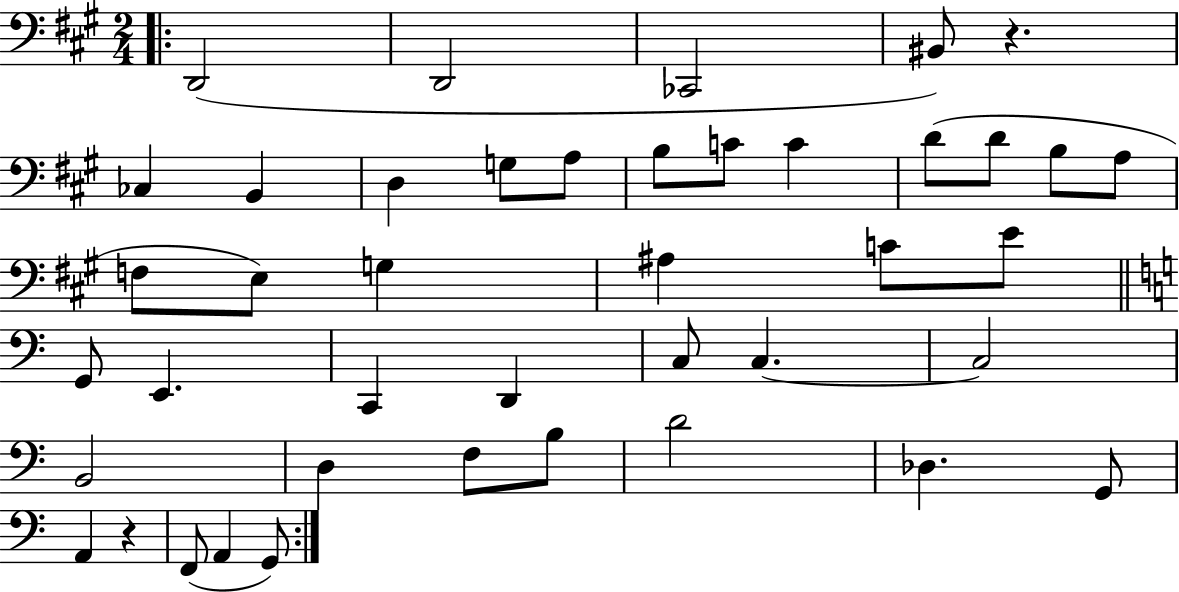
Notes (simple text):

D2/h D2/h Cb2/h B#2/e R/q. Cb3/q B2/q D3/q G3/e A3/e B3/e C4/e C4/q D4/e D4/e B3/e A3/e F3/e E3/e G3/q A#3/q C4/e E4/e G2/e E2/q. C2/q D2/q C3/e C3/q. C3/h B2/h D3/q F3/e B3/e D4/h Db3/q. G2/e A2/q R/q F2/e A2/q G2/e